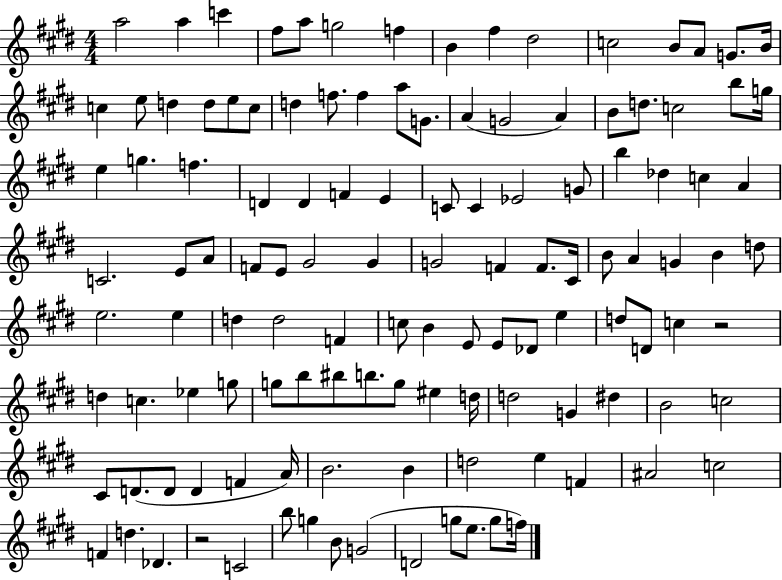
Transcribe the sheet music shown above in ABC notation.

X:1
T:
M:4/4
L:1/8
K:E
a4 a2 =c'2 | f a =g4 =f2 | B2 f2 d4 | =c4 B A =G3/2 B/2 |
=c2 e =d2 =d e =c | =d2 =f3/2 =f2 a =G3/2 | (A2 =G4 A2) | B =d3/2 =c4 b =g/2 |
e2 =g3 =f3 | =D2 =D2 =F2 E2 | =C =C2 _E4 =G | b2 _d2 =c2 A2 |
=C6 E A | =F E G4 G2 | =G4 =F2 =F3/2 C/2 | B A2 =G2 B2 =d |
e6 e2 | =d2 =d4 =F2 | =c B2 E E _D e2 | =d =D =c2 z4 |
=d2 =c3 _e2 =g | =g b ^b =b3/2 =g ^e2 =d/2 | =d4 =G2 ^d2 | B4 =c4 |
C (=D3/2 =D =D2 =F2 A/2) | B6 B2 | =d4 e2 =F2 | ^A4 =c4 |
=F2 =d3 _D3 | z4 =C4 | b =g2 B (=G4 | =D4 =g e3/2 =g =f/2) |]